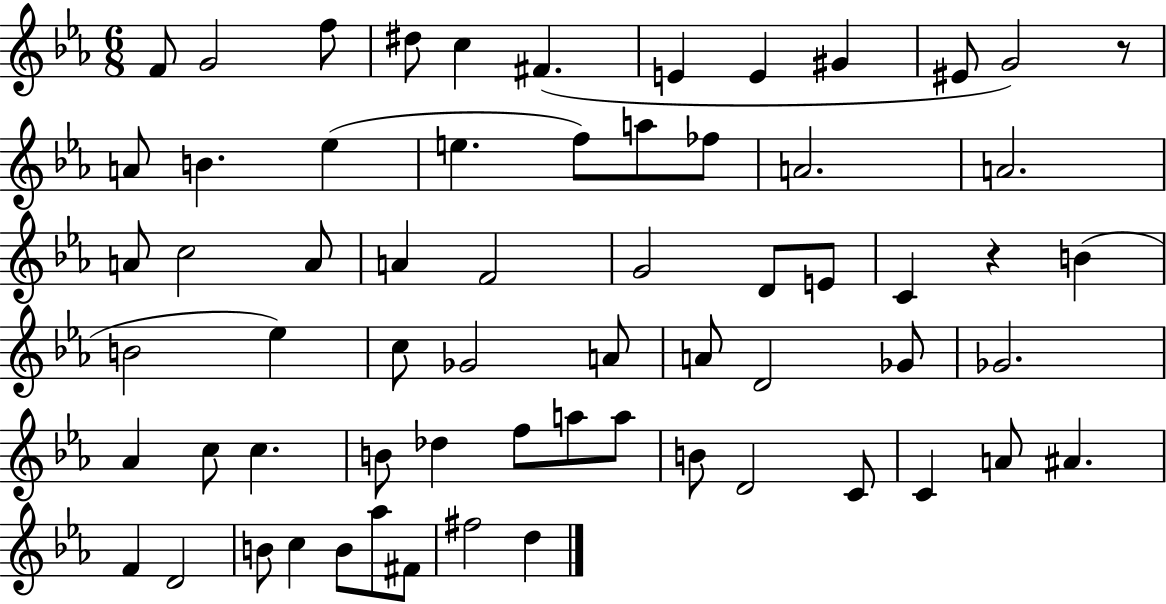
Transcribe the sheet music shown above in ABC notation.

X:1
T:
M:6/8
L:1/8
K:Eb
F G4 f | ^d c2 (^F3 | =E2 =E2 ^G2 | ^E G4) z |
=A =B3 (e2 | =e3 f) =a _f | =A6 | =A6 |
=A c4 =A | =A2 F4 | G4 D =E | C2 z2 (=B2 |
=B4 e2) | c _G4 =A | =A D4 _G | _G6 |
A2 c c3 | =B _d2 f =a =a | =B D4 C | C2 =A ^A3 |
F2 D4 | =B c2 =B a ^F | ^f4 d2 |]